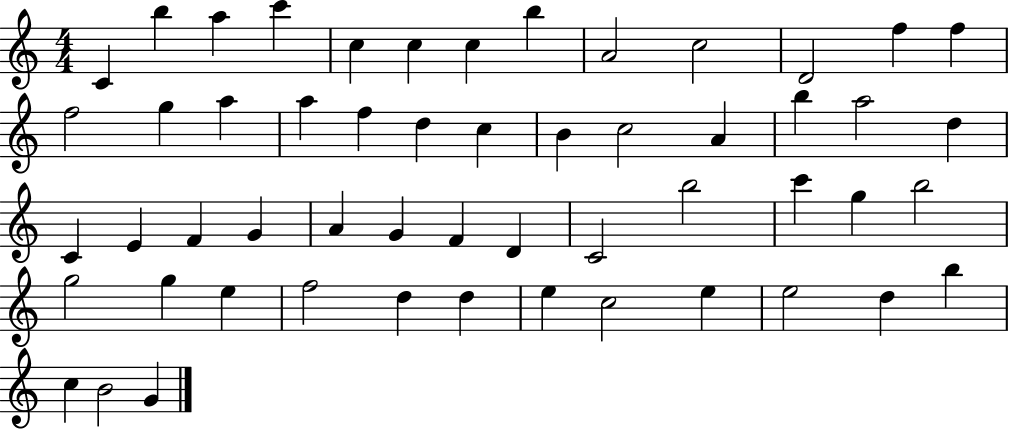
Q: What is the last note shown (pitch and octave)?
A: G4